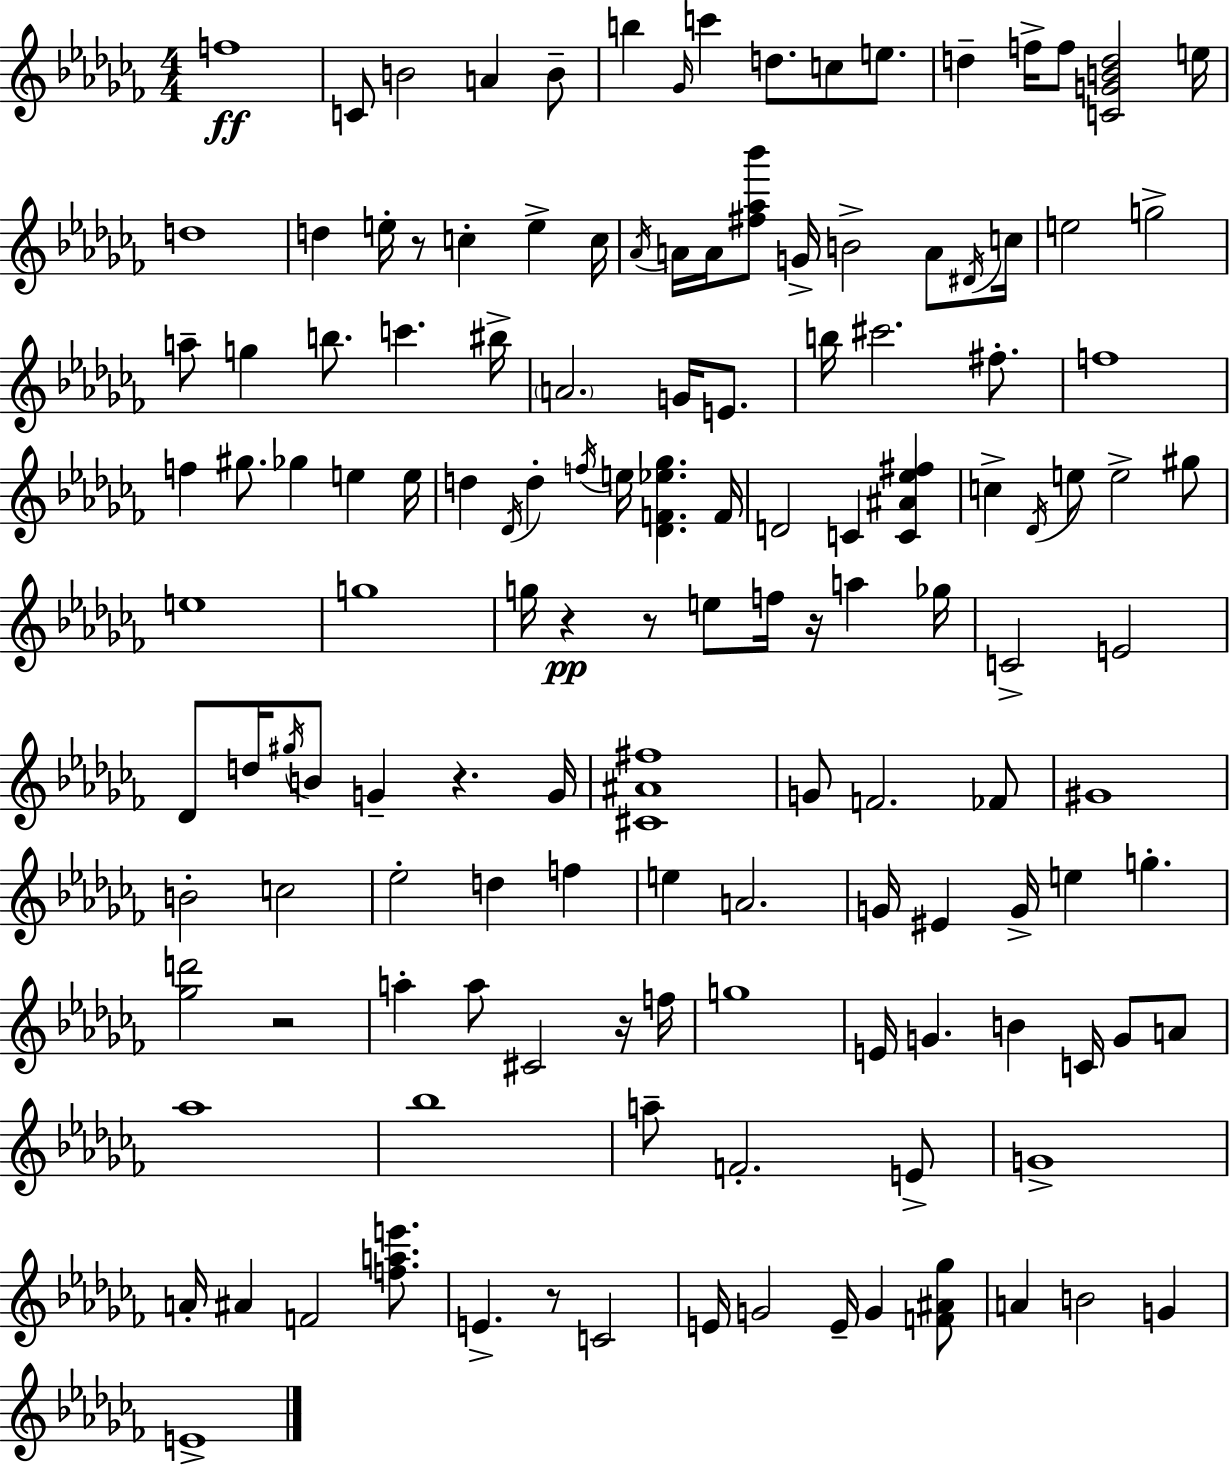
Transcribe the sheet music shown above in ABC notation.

X:1
T:
M:4/4
L:1/8
K:Abm
!ff!=f8 | =C =B4 =A2 !tenuto!=B | =b2 {G/2} =c'2 =d3/2 =c =e3/2 | !tenuto!=d2 !accent!=f/2 =f [=C=G=B=d]4 =e/2 |
=d8 | =d2 .=e/2 z .=c2 !accent!=e2 =c/2 | {/A/2} =A/2 =A/2 [^f_ab'] !accent!=G/2 !accent!=B4 =A {/^D/2} =c/2 | =e4 !accent!=g4 |
!tenuto!=a =g2 =b3/2 =c'3 !accent!^b/2 | =A6 =G/2 =E3/2 | =b/2 ^c'6 .^f3/2 | =f8 |
=f2 ^g3/2 _g2 =e2 =e/2 | =d2 {/_D/2} .=d2 {/=f/2} =e/2 [_D=F_eg]3 =F/2 | =D4 =C2 [=C^Ae^f]2 | !accent!=c2 {/D/2} =e !accent!=e4 ^g |
=e8 | =g8 | =g/2 !pp!z2 z =e =f/2 z/2 =a2 _g/2 | !accent!=C4 =E4 |
D =d/2 {/^g/2} =B !tenuto!=G2 z3 =G/2 | [^C^A^f]8 | =G =F6 _F | ^G8 |
.=B4 =c4 | .e4 =d2 =f2 | =e2 =A6 | =G/2 ^E2 !accent!=G/2 =e2 .=g3 |
[g=d']4 z4 | .=a2 =a ^C4 z/2 =f/2 | =g8 | =E/2 =G3 =B2 =C/2 =G =A |
a8 | b8 | !tenuto!=a .=F6 !accent!=E | !accent!=G8 |
.=A/2 ^A2 =F4 [=f=a=e']3/2 | !accent!=E3 z =C4 | =E/2 =G4 !tenuto!=E/2 =G2 [=F^A_g] | =A2 =B4 =G2 |
!accent!=E8 |]